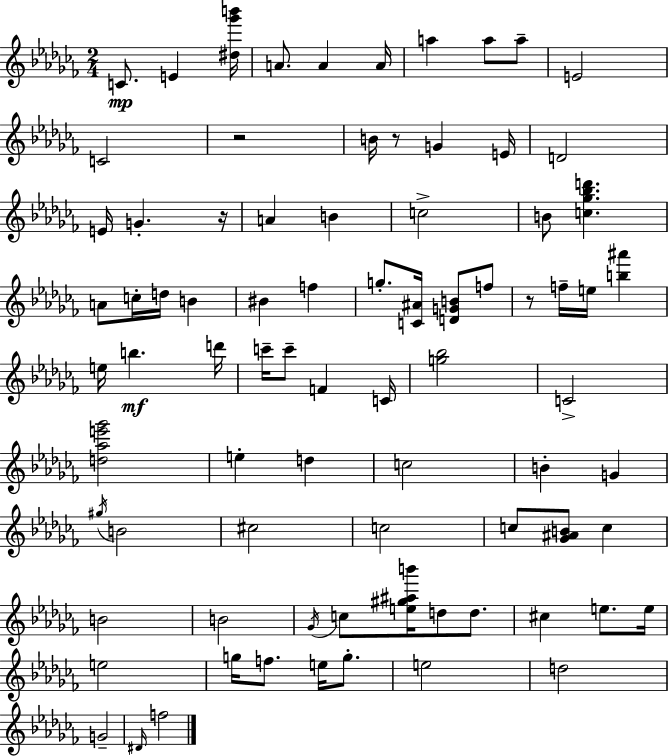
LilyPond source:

{
  \clef treble
  \numericTimeSignature
  \time 2/4
  \key aes \minor
  c'8.\mp e'4 <dis'' ges''' b'''>16 | a'8. a'4 a'16 | a''4 a''8 a''8-- | e'2 | \break c'2 | r2 | b'16 r8 g'4 e'16 | d'2 | \break e'16 g'4.-. r16 | a'4 b'4 | c''2-> | b'8 <c'' ges'' bes'' d'''>4. | \break a'8 c''16-. d''16 b'4 | bis'4 f''4 | g''8.-. <c' ais'>16 <d' g' b'>8 f''8 | r8 f''16-- e''16 <b'' ais'''>4 | \break e''16 b''4.\mf d'''16 | c'''16-- c'''8-- f'4 c'16 | <g'' bes''>2 | c'2-> | \break <d'' aes'' e''' ges'''>2 | e''4-. d''4 | c''2 | b'4-. g'4 | \break \acciaccatura { gis''16 } b'2 | cis''2 | c''2 | c''8 <ges' ais' b'>8 c''4 | \break b'2 | b'2 | \acciaccatura { ges'16 } c''8 <e'' gis'' ais'' b'''>16 d''8 d''8. | cis''4 e''8. e''16 | \break e''2 | g''16 f''8. e''16 g''8.-. | e''2 | d''2 | \break g'2-- | \grace { dis'16 } f''2 | \bar "|."
}